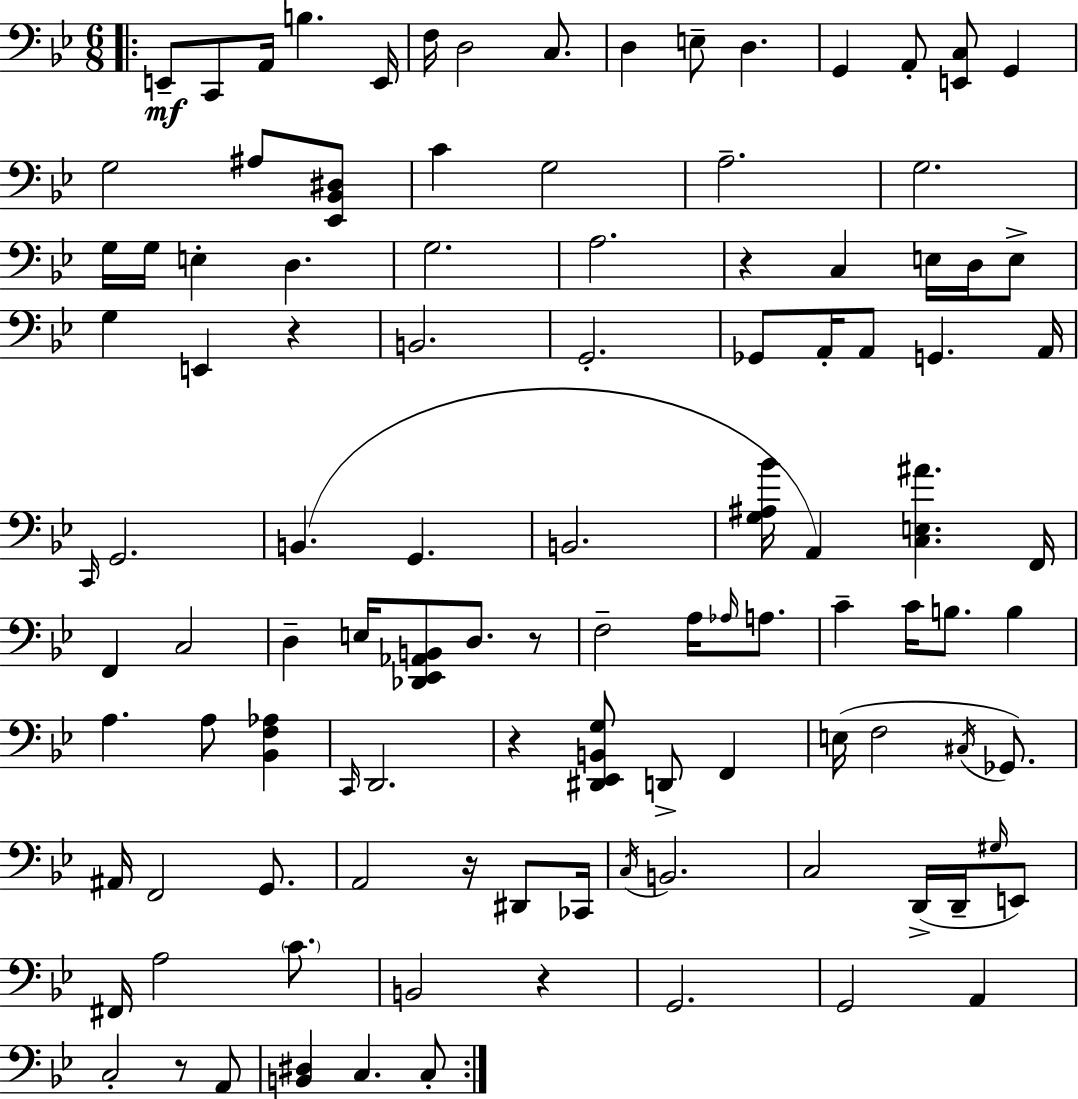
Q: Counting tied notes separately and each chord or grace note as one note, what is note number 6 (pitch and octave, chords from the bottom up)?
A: F3